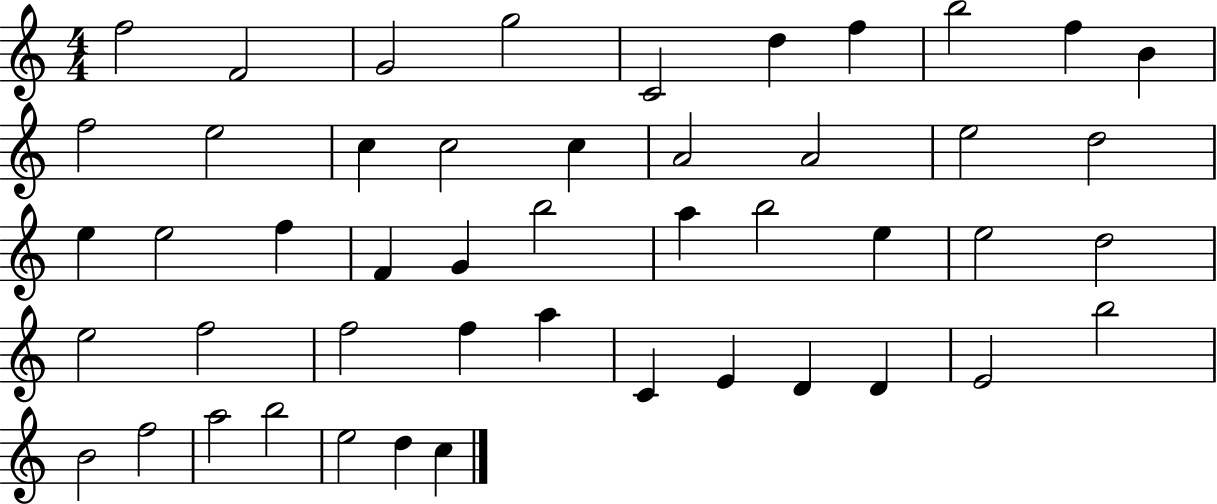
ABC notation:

X:1
T:
M:4/4
L:1/8
K:C
f4 F4 | G4 g4 | C4 d2 f2 | b4 f2 B2 |
f4 e4 | c2 c4 c2 | A4 A4 | e4 d4 |
e2 e4 f2 | F2 G2 b4 | a2 b4 e2 | e4 d4 |
e4 f4 | f4 f2 a2 | C2 E2 D2 D2 | E4 b4 |
B4 f4 | a4 b4 | e4 d2 c2 |]